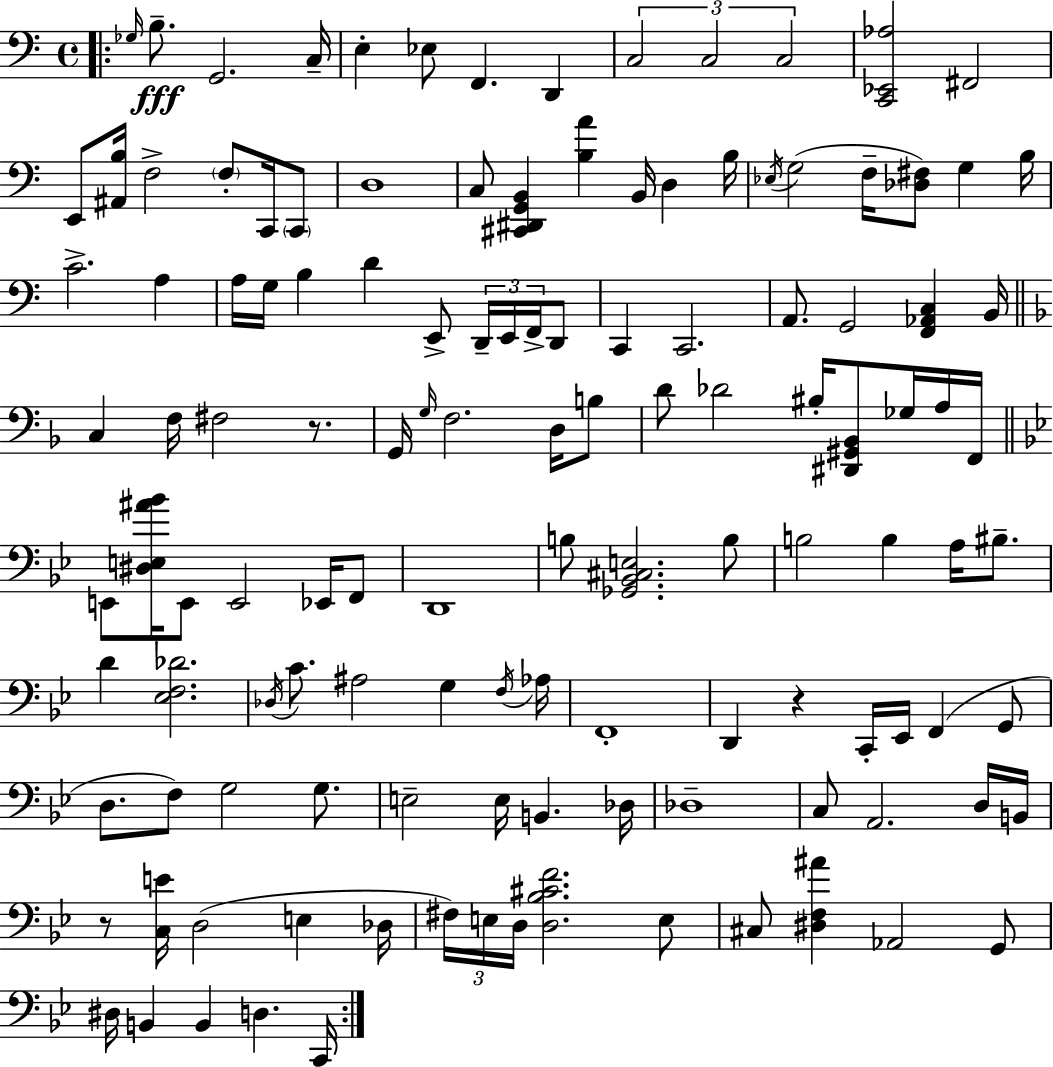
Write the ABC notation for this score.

X:1
T:
M:C
L:1/8
K:Am clef=bass
|: {_G,/2} !fff!!tenuto!B,3/2 =G,,6 !tenuto!C,/2 | .E,2 _E, F,,3 D,,2 | (3C,4 C,4 C,4 | [C,,_E,,_A,]4 ^F,,4 |
E,, [^A,,B,]/2 !accent!F,4 .F, C,,/2 C,, | D,8 | C, [^C,,^D,,G,,B,,]2 [B,A]2 B,,/2 =D,2 B,/2 | {/_E,/2} (G,4 !tenuto!F,/2 [_D,^F,]) G,2 B,/2 |
!accent!C6 A,2 | A,/2 G,/2 B,2 D2 !accent!E,, (3!tenuto!D,,/2 E,,/2 !accent!F,,/2 D,, | C,,2 C,,6 | A,,3/2 G,,4 [F,,_A,,C,]2 B,,/2 ||
K:F clef=bass
C,2 F,/2 ^F,4 z3/2 | G,,/2 {G,/2} F,6 D,/2 =B, | D _D4 .^B,/2 [^D,,^G,,_B,,] _G,/2 A,/2 F,,/2 ||
K:Bb clef=bass
=E,, [^D,=E,^AB]/2 =E,, =E,,4 _E,,/2 F,, | D,,8 | =B, [_G,,_B,,^C,=E,]6 =B, | =B,4 =B,2 A,/2 !tenuto!^B,3/2 |
D2 [E,F,_D]6 | {/_D,/2} C3/2 ^A,4 G,2 {/F,/2} _A,/2 | .F,,8 | D,,2 z2 .C,,/2 E,,/2 (F,,2 G,, |
D,3/2 F,) G,4 G,3/2 | !tenuto!=E,4 =E,/2 =B,,3 _D,/2 | !tenuto!_D,8 | C, A,,6 D,/2 =B,,/2 |
z [C,=E]/2 (D,4 =E,2 _D,/2 | (3^F,/2) =E,/2 D,/2 [D,B,^C=F]6 =E, | ^C, [^D,F,^A]2 _A,,4 G,, | ^D,/2 =B,,2 =B,,2 =D,3 C,,/2 :|